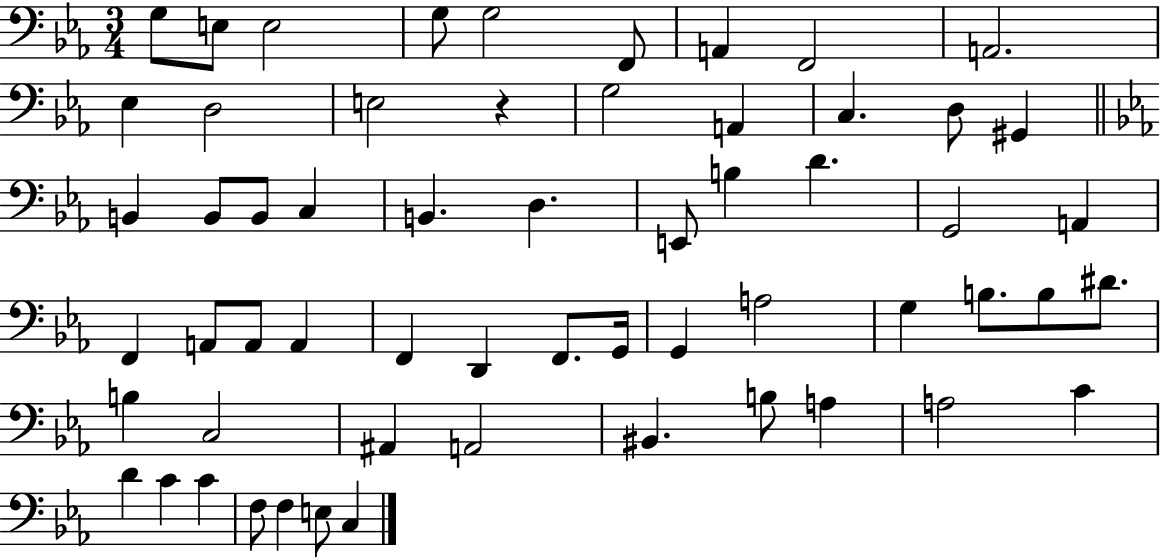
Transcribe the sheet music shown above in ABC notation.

X:1
T:
M:3/4
L:1/8
K:Eb clef=bass
G, =E, =E,4 | G, G,4 F,, | =A,,2 F,,4 | =A,,6 |
E,2 D,4 | =E,4 z2 | G,4 =A,,2 | C,3 D, ^G,,2 ||
K:Eb clef=bass
=B,,2 =B,, =B,, C,2 | =B,,3 D,3 | =E,, =B,2 D3 | G,,4 =A,,2 |
F,,2 =A,, =A,, =A,,2 | F,,2 D,,2 F,,3/2 G,,/2 | G,,2 =A,4 | G,2 =B,3/2 =B, ^D3/2 |
=B,2 C,4 | ^A,,2 =A,,4 | ^B,,3 =B, =A,2 | =A,4 C2 |
D2 C2 C2 | F, F,2 =E, C,2 |]